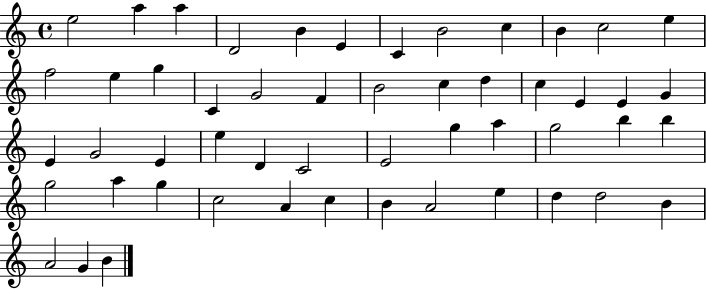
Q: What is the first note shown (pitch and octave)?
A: E5